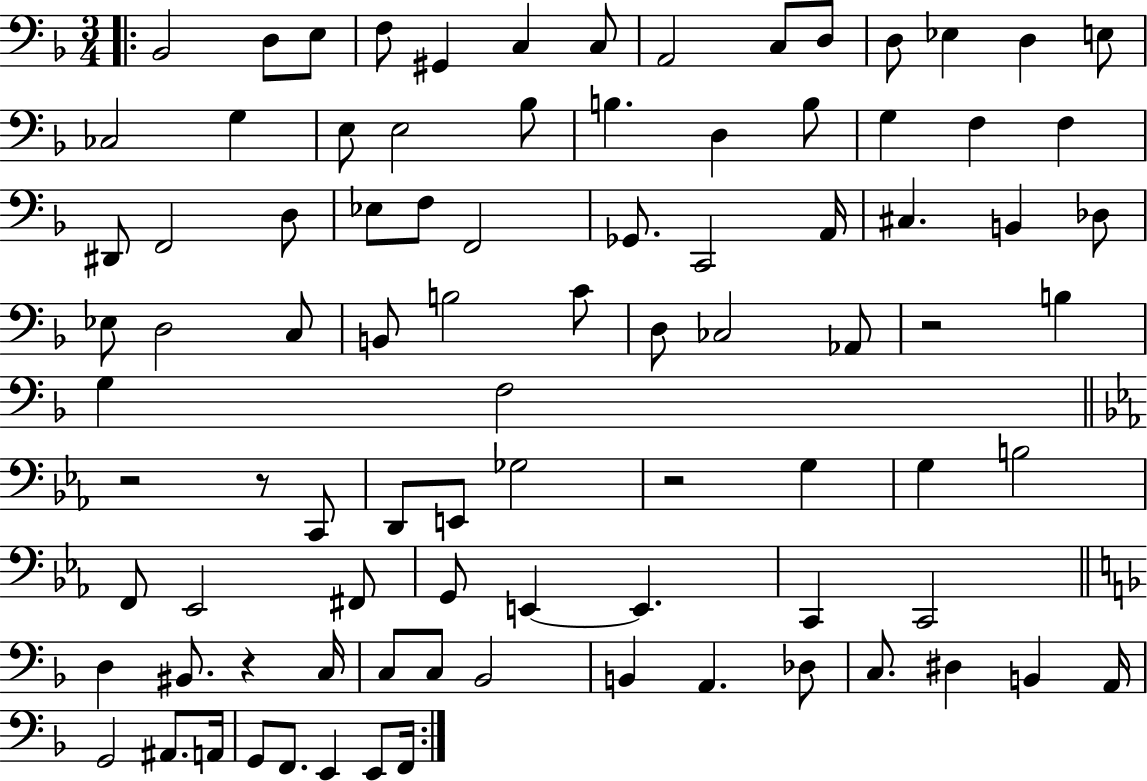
Bb2/h D3/e E3/e F3/e G#2/q C3/q C3/e A2/h C3/e D3/e D3/e Eb3/q D3/q E3/e Cb3/h G3/q E3/e E3/h Bb3/e B3/q. D3/q B3/e G3/q F3/q F3/q D#2/e F2/h D3/e Eb3/e F3/e F2/h Gb2/e. C2/h A2/s C#3/q. B2/q Db3/e Eb3/e D3/h C3/e B2/e B3/h C4/e D3/e Cb3/h Ab2/e R/h B3/q G3/q F3/h R/h R/e C2/e D2/e E2/e Gb3/h R/h G3/q G3/q B3/h F2/e Eb2/h F#2/e G2/e E2/q E2/q. C2/q C2/h D3/q B#2/e. R/q C3/s C3/e C3/e Bb2/h B2/q A2/q. Db3/e C3/e. D#3/q B2/q A2/s G2/h A#2/e. A2/s G2/e F2/e. E2/q E2/e F2/s